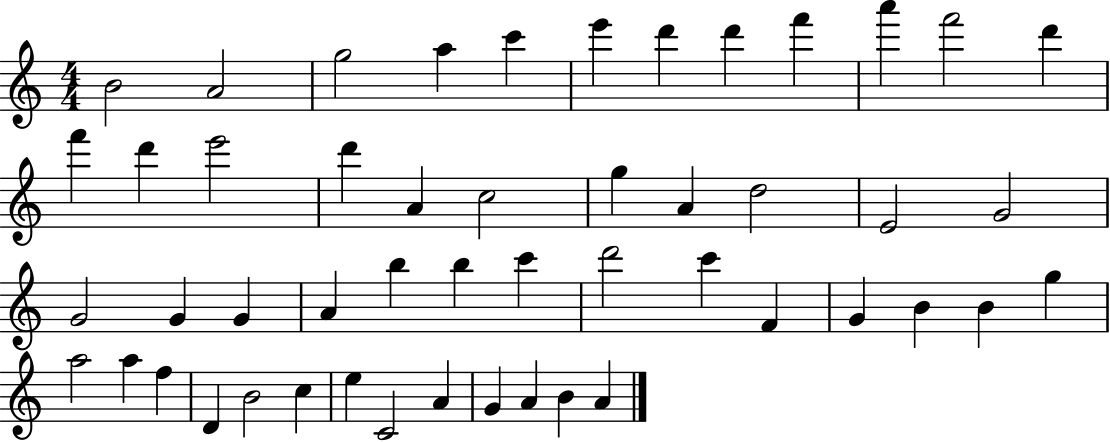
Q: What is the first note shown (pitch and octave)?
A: B4